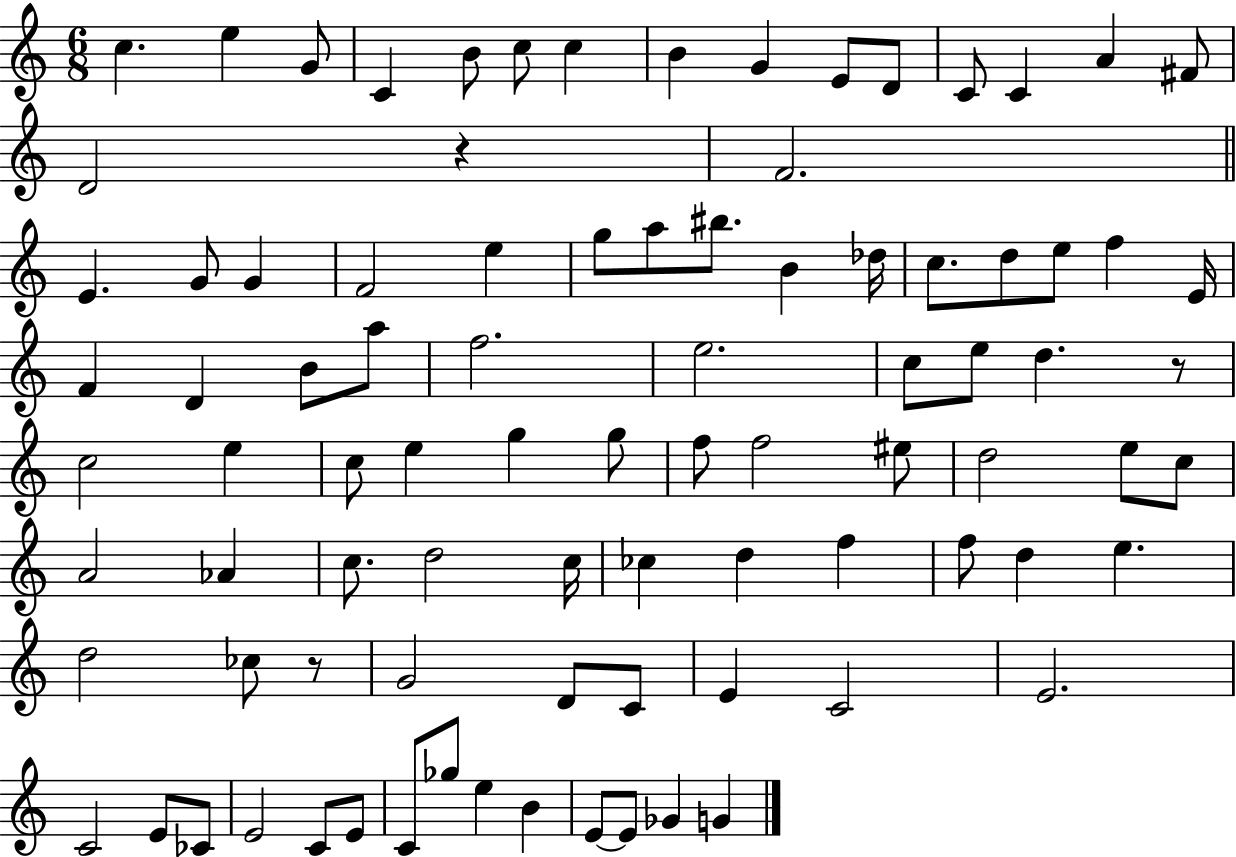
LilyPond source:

{
  \clef treble
  \numericTimeSignature
  \time 6/8
  \key c \major
  c''4. e''4 g'8 | c'4 b'8 c''8 c''4 | b'4 g'4 e'8 d'8 | c'8 c'4 a'4 fis'8 | \break d'2 r4 | f'2. | \bar "||" \break \key a \minor e'4. g'8 g'4 | f'2 e''4 | g''8 a''8 bis''8. b'4 des''16 | c''8. d''8 e''8 f''4 e'16 | \break f'4 d'4 b'8 a''8 | f''2. | e''2. | c''8 e''8 d''4. r8 | \break c''2 e''4 | c''8 e''4 g''4 g''8 | f''8 f''2 eis''8 | d''2 e''8 c''8 | \break a'2 aes'4 | c''8. d''2 c''16 | ces''4 d''4 f''4 | f''8 d''4 e''4. | \break d''2 ces''8 r8 | g'2 d'8 c'8 | e'4 c'2 | e'2. | \break c'2 e'8 ces'8 | e'2 c'8 e'8 | c'8 ges''8 e''4 b'4 | e'8~ e'8 ges'4 g'4 | \break \bar "|."
}